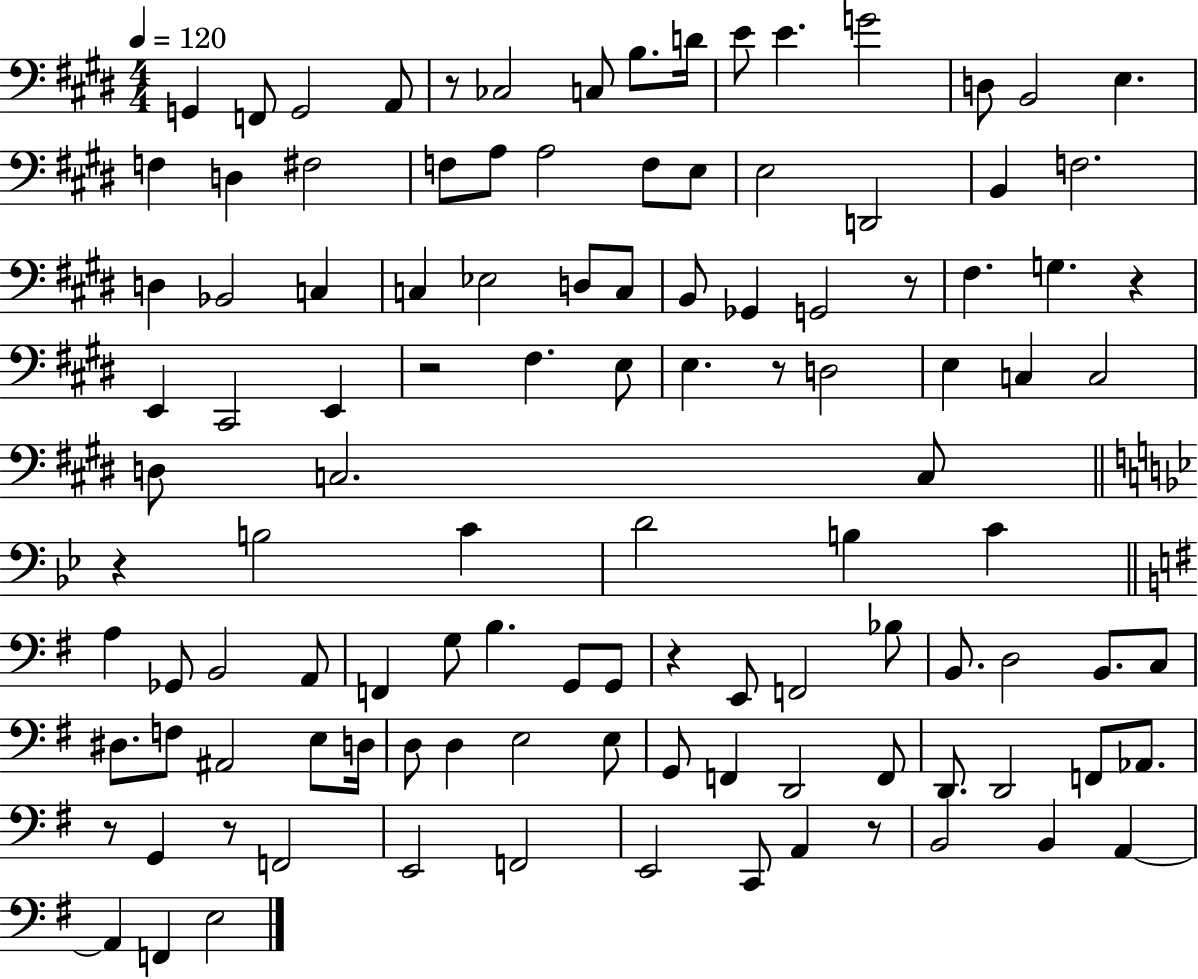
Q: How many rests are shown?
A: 10